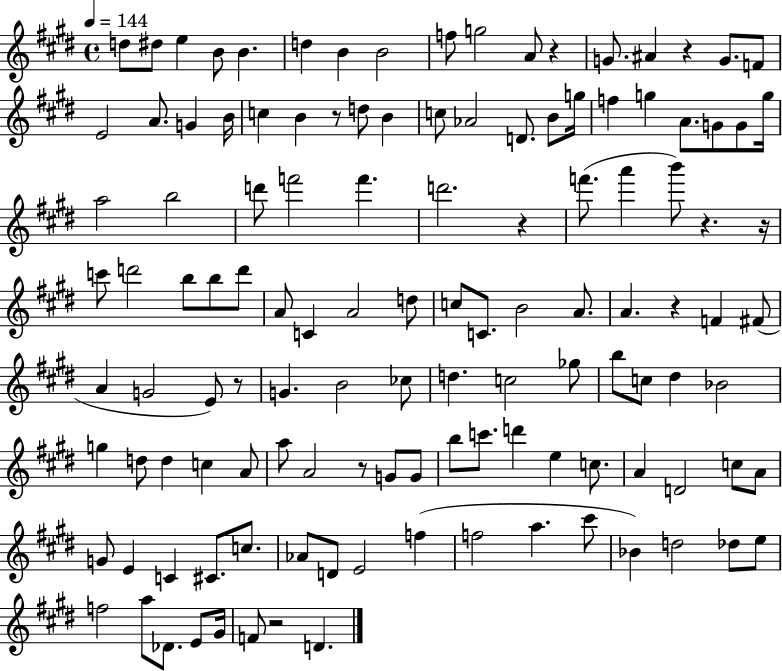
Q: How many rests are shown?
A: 10